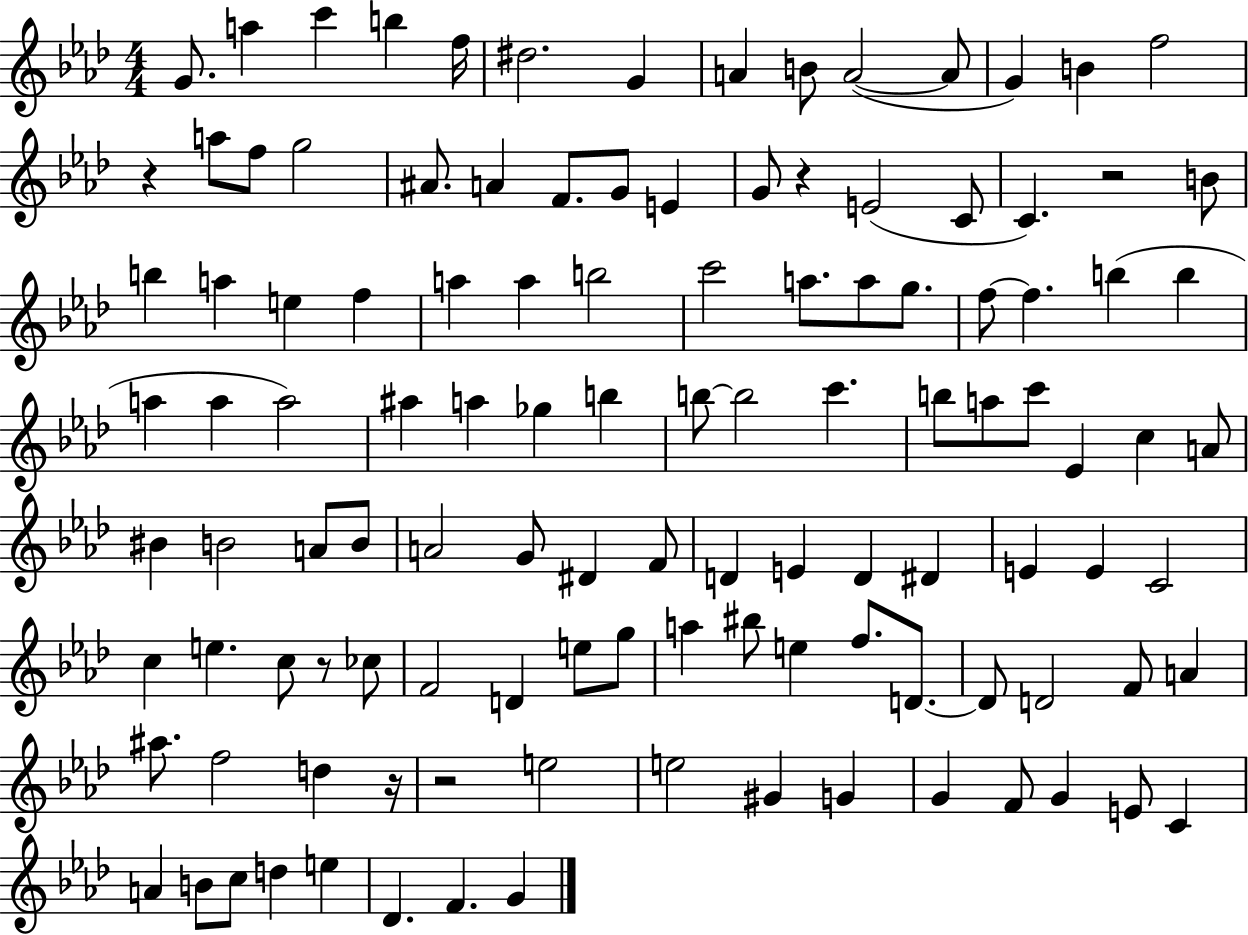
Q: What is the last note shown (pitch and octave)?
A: G4